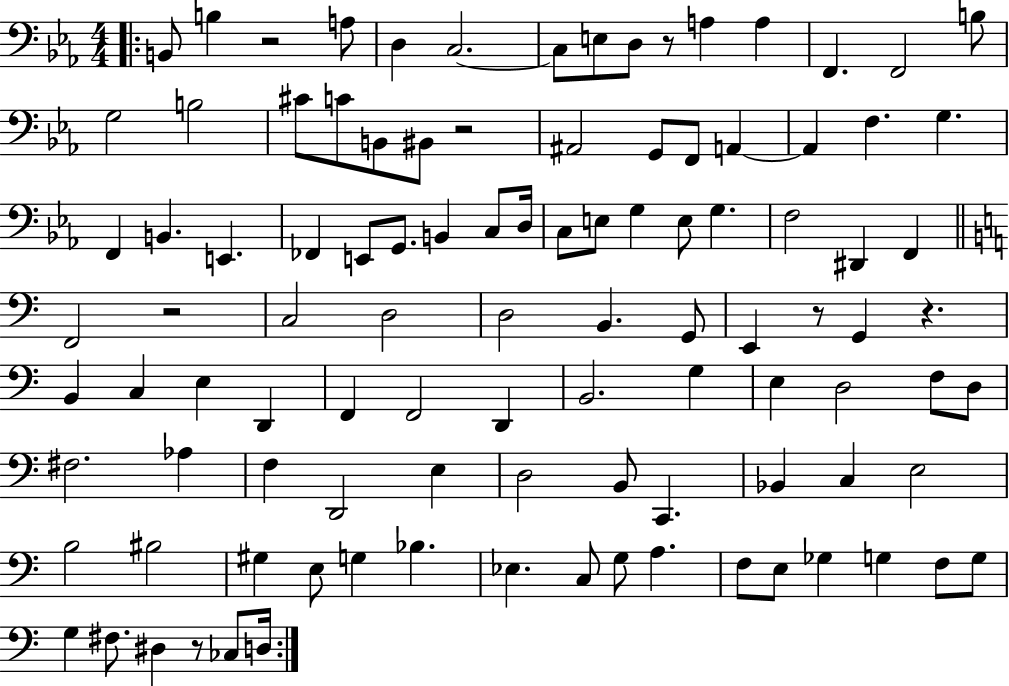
X:1
T:
M:4/4
L:1/8
K:Eb clef=bass
|: =B,, =B,2 z4 =A, | D,2 C,6- | C, =E, D, z =A,2 =A,2 | F,,3 F,,4 =B, |
G,4 =B,4 | ^C =C =B,, ^B,, z4 | ^A,,4 G,, F,, =A,,2- | =A,,2 F,3 G,3 |
F,,2 =B,,3 =E,,3 | _F,,2 =E,, G,,3/2 =B,,2 C, D,/2 | C, =E, G,2 =E, G,3 | F,4 ^D,,2 F,,2 ||
K:C clef=bass
F,,4 z4 | C,4 D,4 | D,4 B,,3 G,, | E,,2 z G,,2 z3 |
B,,2 C,2 E,2 D,,2 | F,,2 F,,4 D,,2 | B,,6 G,2 | E,2 D,4 F, D, |
^F,6 _A,2 | F,2 D,,4 E,2 | D,4 B,, C,,3 | _B,,2 C,2 E,4 |
B,4 ^B,4 | ^G,2 E, =G,2 _B,3 | _E,3 C, G, A,3 | F, E, _G,2 =G,2 F, =G, |
G,2 ^F,3/2 ^D,2 z _C, =D,/2 :|